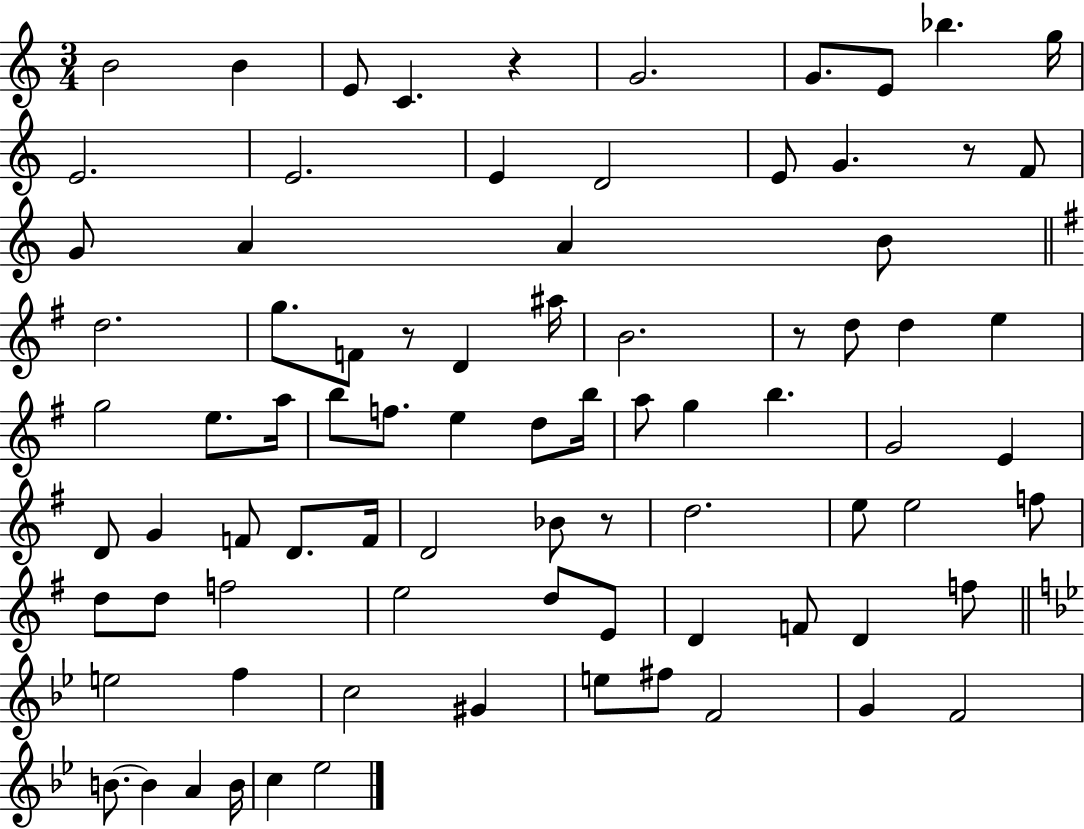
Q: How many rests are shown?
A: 5